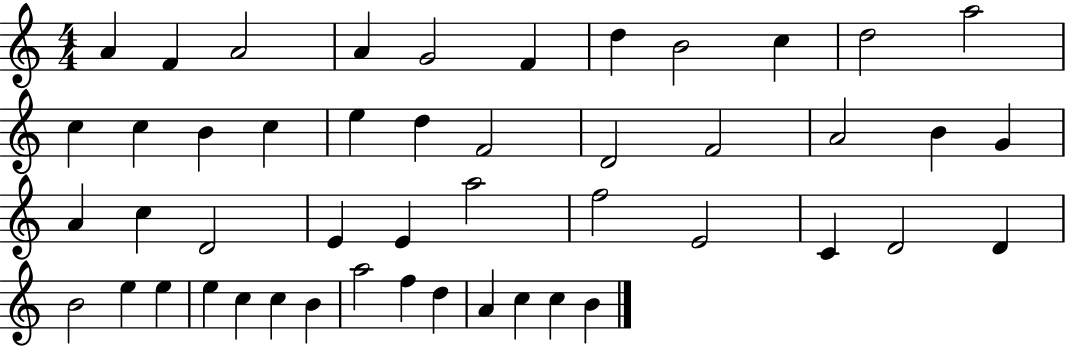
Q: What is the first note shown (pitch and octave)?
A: A4